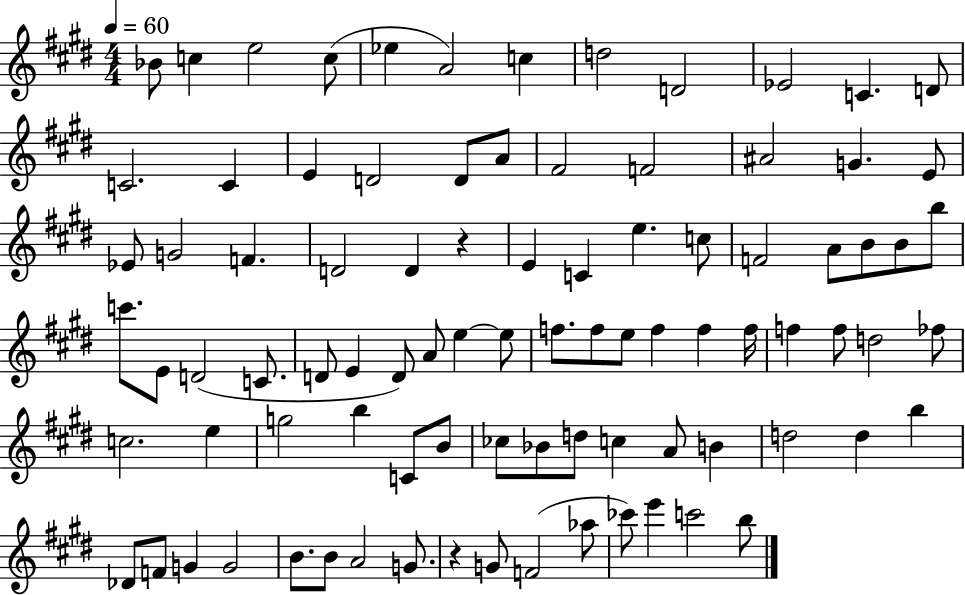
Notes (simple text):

Bb4/e C5/q E5/h C5/e Eb5/q A4/h C5/q D5/h D4/h Eb4/h C4/q. D4/e C4/h. C4/q E4/q D4/h D4/e A4/e F#4/h F4/h A#4/h G4/q. E4/e Eb4/e G4/h F4/q. D4/h D4/q R/q E4/q C4/q E5/q. C5/e F4/h A4/e B4/e B4/e B5/e C6/e. E4/e D4/h C4/e. D4/e E4/q D4/e A4/e E5/q E5/e F5/e. F5/e E5/e F5/q F5/q F5/s F5/q F5/e D5/h Fb5/e C5/h. E5/q G5/h B5/q C4/e B4/e Cb5/e Bb4/e D5/e C5/q A4/e B4/q D5/h D5/q B5/q Db4/e F4/e G4/q G4/h B4/e. B4/e A4/h G4/e. R/q G4/e F4/h Ab5/e Cb6/e E6/q C6/h B5/e